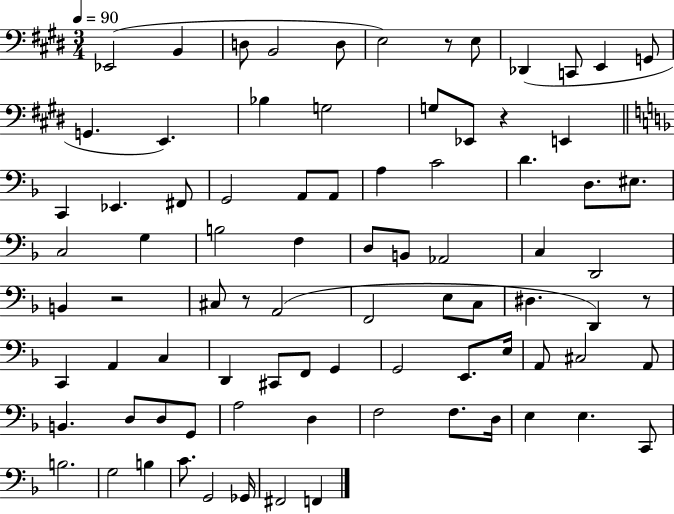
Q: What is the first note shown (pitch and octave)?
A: Eb2